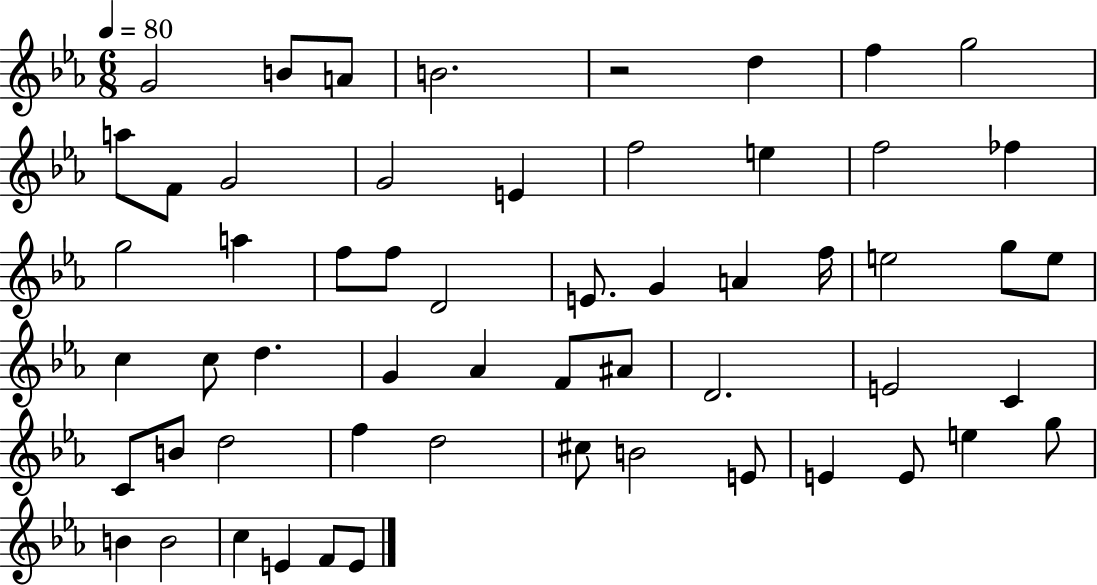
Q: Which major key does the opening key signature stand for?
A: Eb major